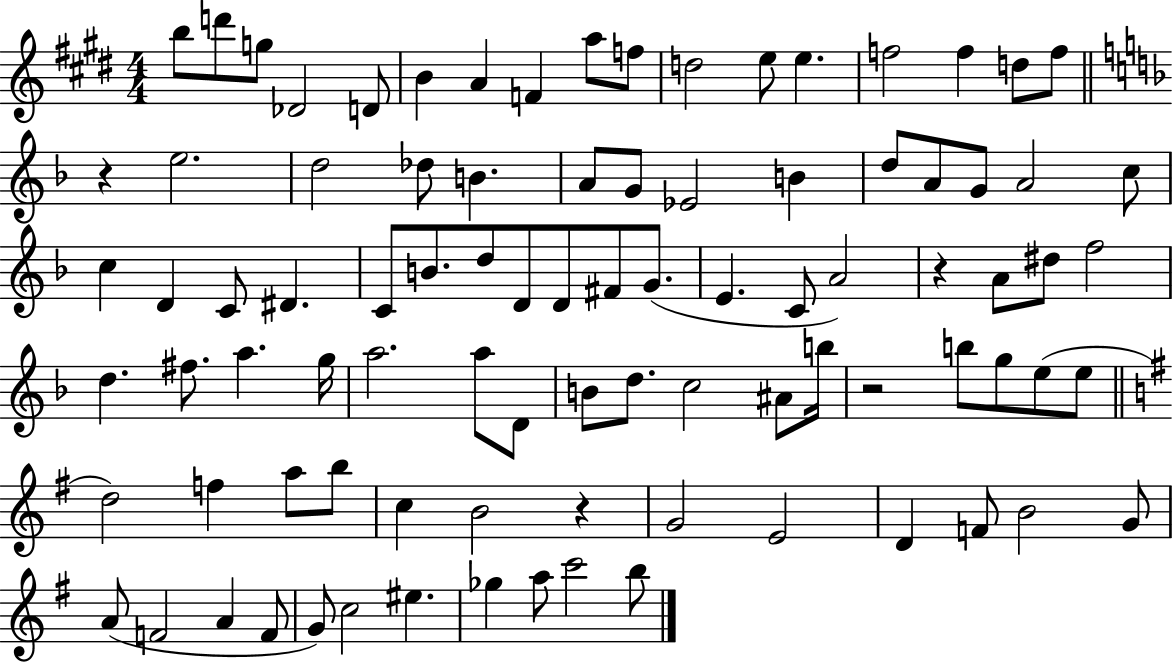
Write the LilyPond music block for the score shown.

{
  \clef treble
  \numericTimeSignature
  \time 4/4
  \key e \major
  b''8 d'''8 g''8 des'2 d'8 | b'4 a'4 f'4 a''8 f''8 | d''2 e''8 e''4. | f''2 f''4 d''8 f''8 | \break \bar "||" \break \key f \major r4 e''2. | d''2 des''8 b'4. | a'8 g'8 ees'2 b'4 | d''8 a'8 g'8 a'2 c''8 | \break c''4 d'4 c'8 dis'4. | c'8 b'8. d''8 d'8 d'8 fis'8 g'8.( | e'4. c'8 a'2) | r4 a'8 dis''8 f''2 | \break d''4. fis''8. a''4. g''16 | a''2. a''8 d'8 | b'8 d''8. c''2 ais'8 b''16 | r2 b''8 g''8 e''8( e''8 | \break \bar "||" \break \key g \major d''2) f''4 a''8 b''8 | c''4 b'2 r4 | g'2 e'2 | d'4 f'8 b'2 g'8 | \break a'8( f'2 a'4 f'8 | g'8) c''2 eis''4. | ges''4 a''8 c'''2 b''8 | \bar "|."
}